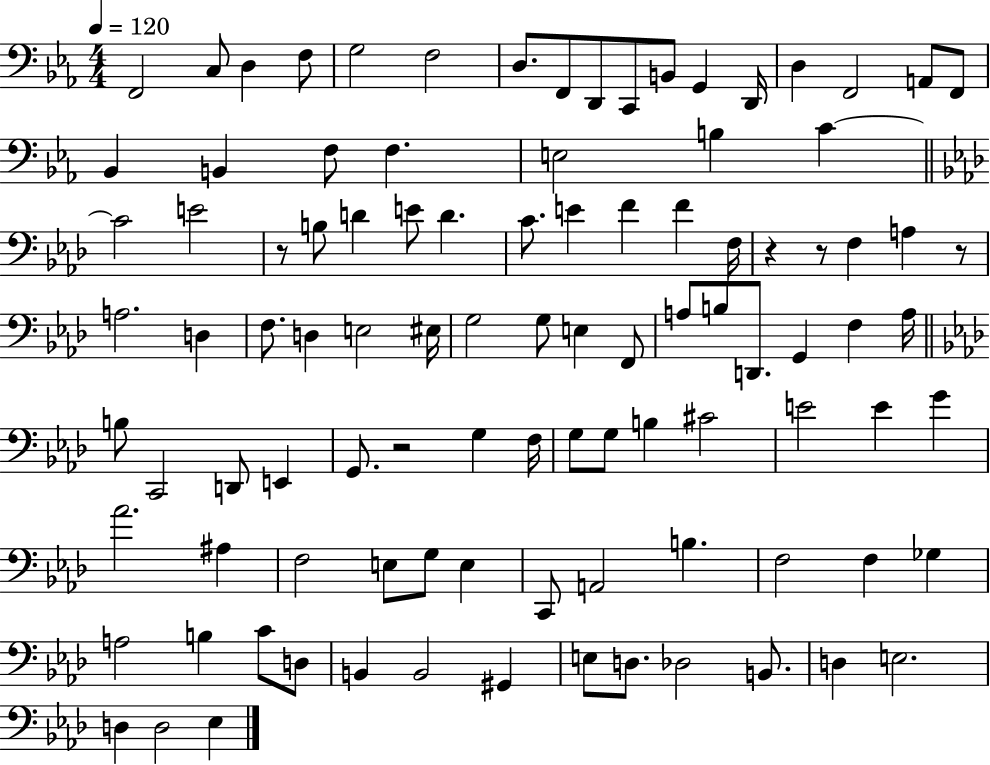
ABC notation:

X:1
T:
M:4/4
L:1/8
Q:1/4=120
K:Eb clef=bass
F,,4 C, D,2 F, | G,4 F,4 | D,3/2 F,, D,, C,, =B,, G,,2 D,,/2 | D,2 F,,4 =A,, F,, |
B,,2 =B,,2 F, F,3 | =E,4 =B,2 C2- ||
K:Ab clef=bass
C4 =E4 | z =B, =D2 =E =D3 | C3/2 =E2 F2 F2 F,/2 | z2 z F,2 =A,2 z |
=A,6 =D,2 | F,3/2 =D,2 =E,4 ^E,/2 | G,4 G, =E,2 F,, | =A, =B, =D,,3/2 G,,2 F,2 =A,/2 ||
K:Fm clef=bass
=B, C,,4 =D,, =E,,2 | G,,3/2 z4 G,2 F,/2 | G, G, =B,2 ^C4 | =E4 =E2 G2 |
A6 ^A,2 | F,4 =E, G, =E,2 | C,, =A,,4 =B,3 | F,4 F,2 _G,2 |
=A,4 =B,2 C =D, | =B,,2 =B,,4 ^G,,2 | =E, =D,3/2 _D,4 =B,,3/2 | =D,2 =E,6 |
=D,2 =D,4 E,2 |]